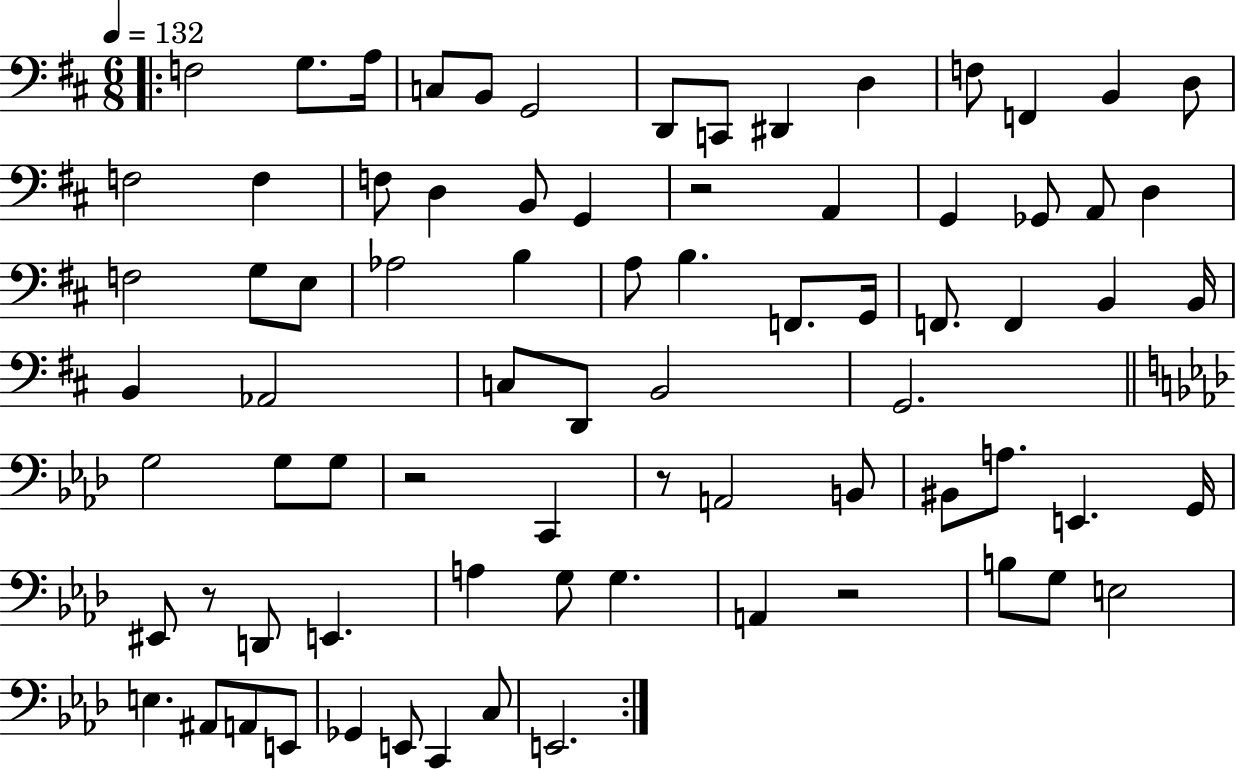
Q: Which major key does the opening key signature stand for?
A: D major